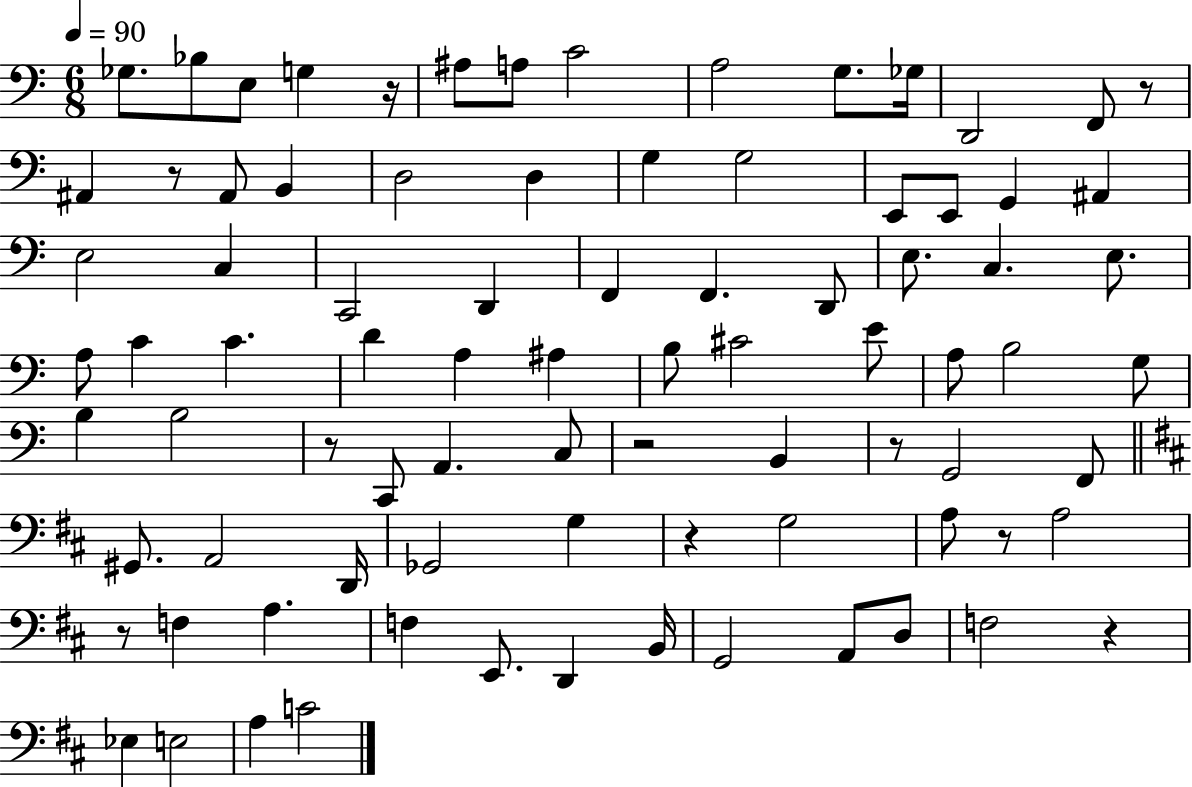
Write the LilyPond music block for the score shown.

{
  \clef bass
  \numericTimeSignature
  \time 6/8
  \key c \major
  \tempo 4 = 90
  ges8. bes8 e8 g4 r16 | ais8 a8 c'2 | a2 g8. ges16 | d,2 f,8 r8 | \break ais,4 r8 ais,8 b,4 | d2 d4 | g4 g2 | e,8 e,8 g,4 ais,4 | \break e2 c4 | c,2 d,4 | f,4 f,4. d,8 | e8. c4. e8. | \break a8 c'4 c'4. | d'4 a4 ais4 | b8 cis'2 e'8 | a8 b2 g8 | \break b4 b2 | r8 c,8 a,4. c8 | r2 b,4 | r8 g,2 f,8 | \break \bar "||" \break \key b \minor gis,8. a,2 d,16 | ges,2 g4 | r4 g2 | a8 r8 a2 | \break r8 f4 a4. | f4 e,8. d,4 b,16 | g,2 a,8 d8 | f2 r4 | \break ees4 e2 | a4 c'2 | \bar "|."
}